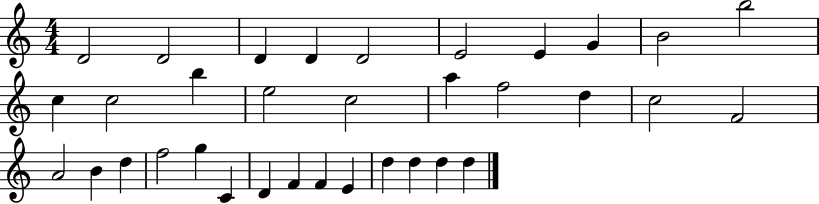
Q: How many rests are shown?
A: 0